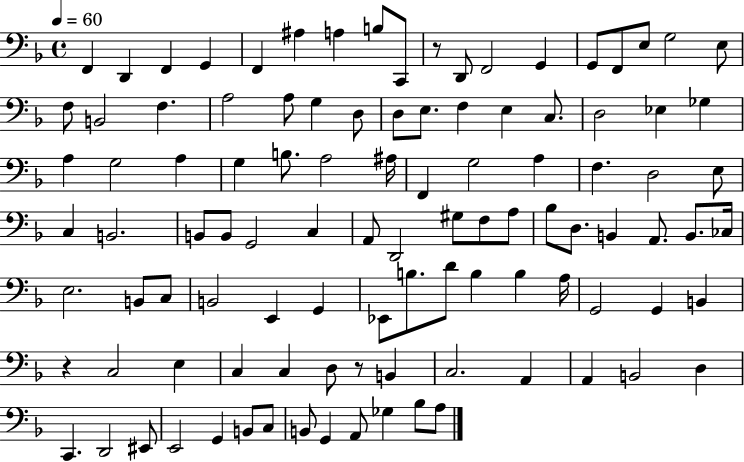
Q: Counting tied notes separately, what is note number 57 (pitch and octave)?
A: Bb3